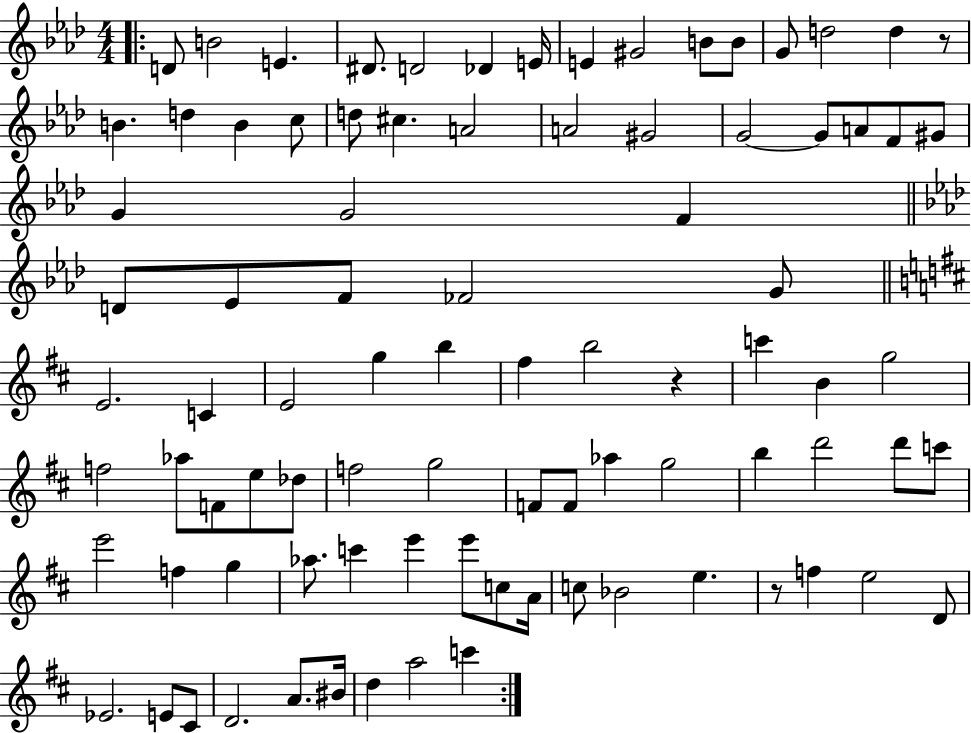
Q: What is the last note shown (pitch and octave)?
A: C6